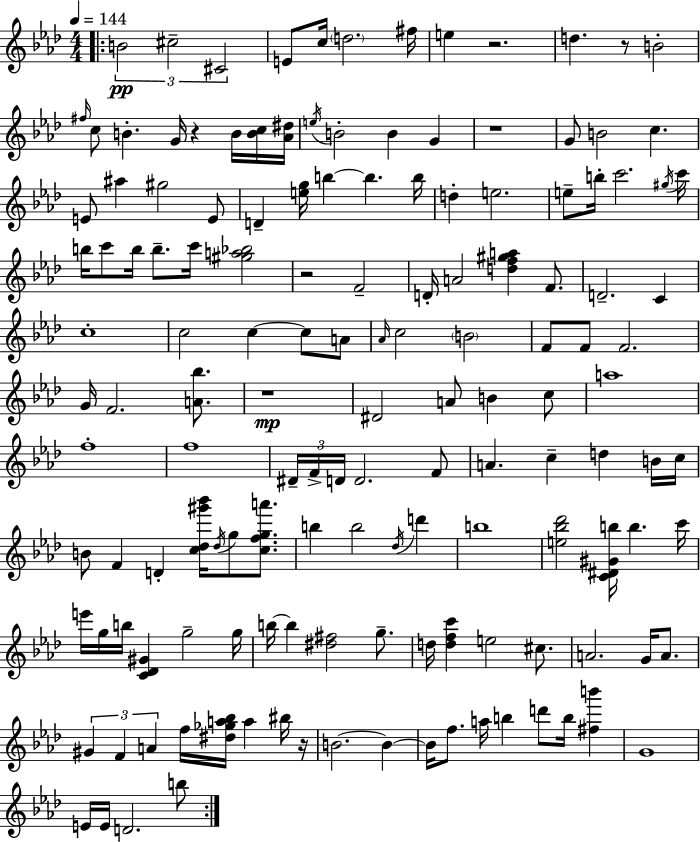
3(B4/h C#5/h C#4/h) E4/e C5/s D5/h. F#5/s E5/q R/h. D5/q. R/e B4/h {F#5/s} C5/e B4/q. G4/s R/q B4/s [B4,C5]/s [Ab4,D#5]/s {E5/s} B4/h B4/q G4/q R/w G4/e B4/h C5/q. E4/e A#5/q G#5/h E4/e D4/q [E5,G5]/s B5/q B5/q. B5/s D5/q E5/h. E5/e B5/s C6/h. {G#5/s} C6/s B5/s C6/e B5/s B5/e. C6/s [G#5,A5,Bb5]/h R/h F4/h D4/s A4/h [D5,F5,G#5,A5]/q F4/e. D4/h. C4/q C5/w C5/h C5/q C5/e A4/e {Ab4/s} C5/h B4/h F4/e F4/e F4/h. G4/s F4/h. [A4,Bb5]/e. R/w D#4/h A4/e B4/q C5/e A5/w F5/w F5/w 3(D#4/s F4/s D4/s) D4/h. F4/e A4/q. C5/q D5/q B4/s C5/s B4/e F4/q D4/q [C5,Db5,G#6,Bb6]/s {Db5/s} G5/e [C5,F5,G5,A6]/e. B5/q B5/h {Db5/s} D6/q B5/w [E5,Bb5,Db6]/h [C4,D#4,G#4,B5]/s B5/q. C6/s E6/s G5/s B5/s [C4,Db4,G#4]/q G5/h G5/s B5/s B5/q [D#5,F#5]/h G5/e. D5/s [D5,F5,C6]/q E5/h C#5/e. A4/h. G4/s A4/e. 3(G#4/q F4/q A4/q) F5/s [D#5,Gb5,A5,Bb5]/s A5/q B#5/s R/s B4/h. B4/q B4/s F5/e. A5/s B5/q D6/e B5/s [F#5,B6]/q G4/w E4/s E4/s D4/h. B5/e